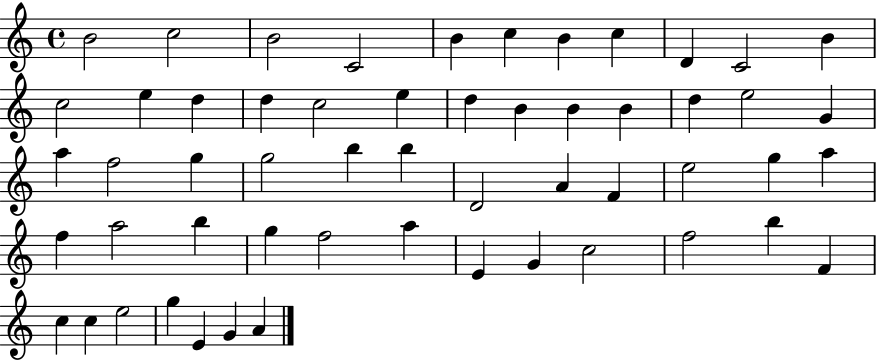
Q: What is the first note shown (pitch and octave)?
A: B4